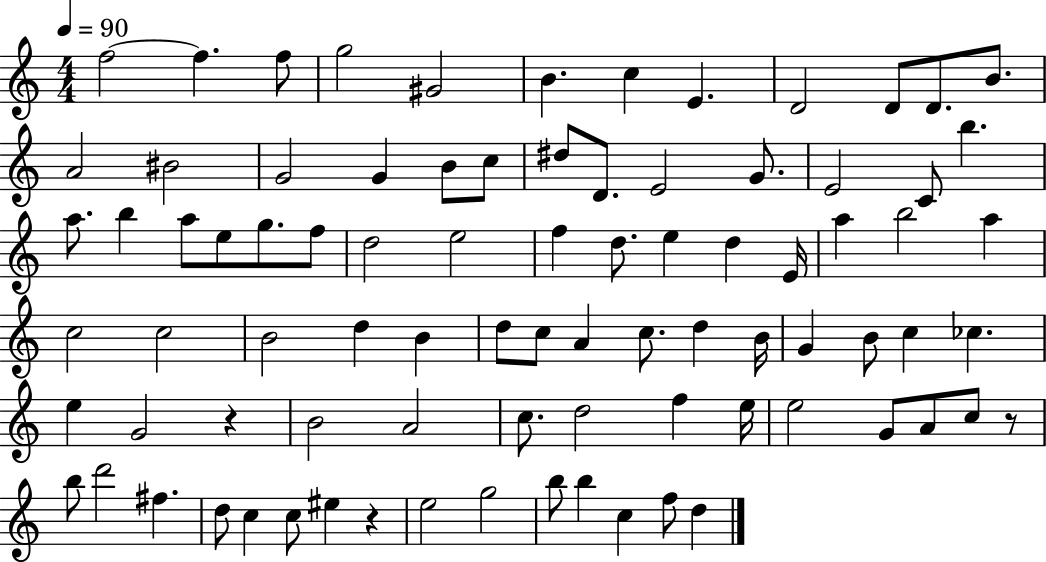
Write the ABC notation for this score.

X:1
T:
M:4/4
L:1/8
Q:1/4=90
K:C
f4- f3 f | g4 ^G4 | B3 c2 E3 | D4 D D3/2 B3/2 |
A4 ^B4 | G4 G2 B c | ^d =D3/2 E4 G3/2 | E4 C b3 |
a3/2 b2 a e g3/2 f | d4 e4 | f2 d3/2 e2 d2 E/2 | a2 b4 a2 |
c4 c4 | B4 d2 B2 | d c A2 c3/2 d2 B/2 | G2 B c2 _c3 |
e2 G4 z2 | B4 A4 | c3/2 d4 f2 e/2 | e4 G A c z |
b d'4 ^f3 | d c2 c ^e2 z2 | e4 g4 | b b2 c2 f d2 |]